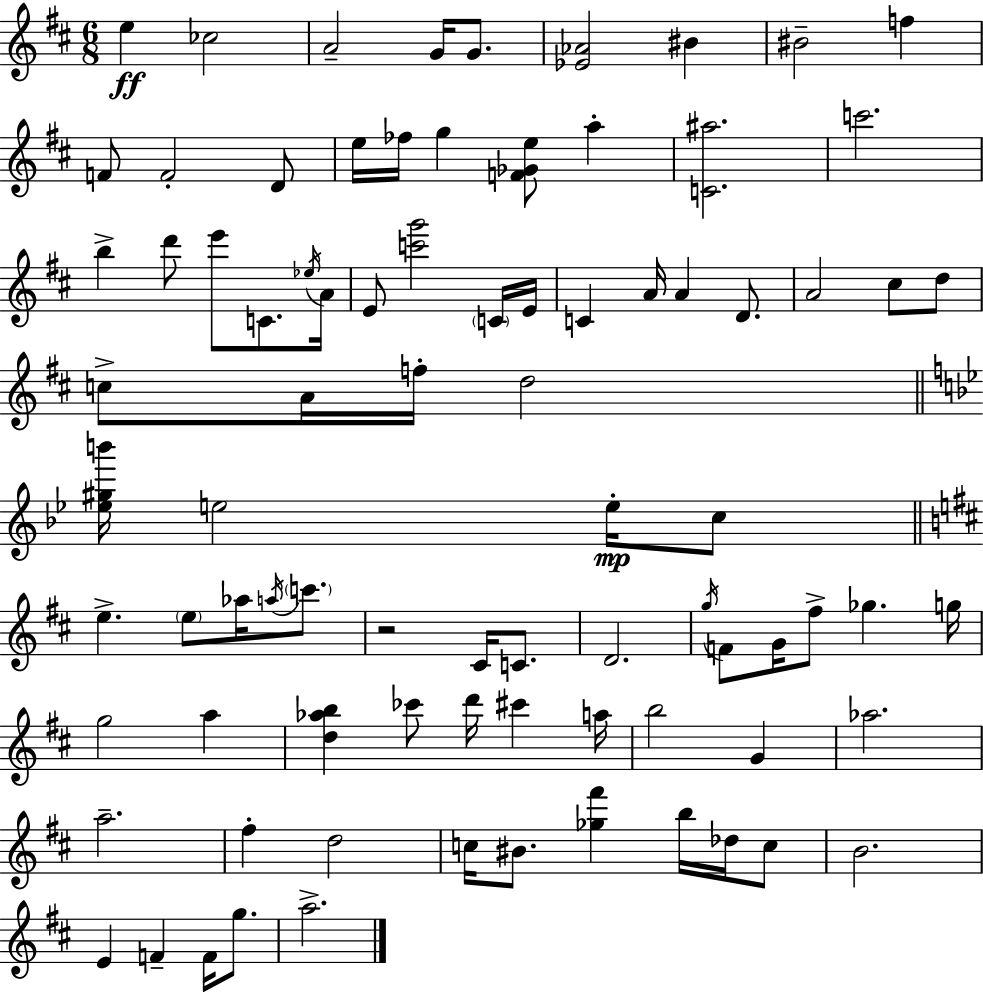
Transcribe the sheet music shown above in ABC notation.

X:1
T:
M:6/8
L:1/8
K:D
!ff!e2 _c4 | !tenuto!A4 G/2 G3/2 | [_E_A]4 ^B2 | !tenuto!^B4 =f2 |
=F .=F4 D | e/2 _f/2 g2 [=F_Ge] .a2 | [=C^a]6 | =c'6 |
!accent!b2 d' e' =C3/2 {/_e/2} A/2 | E [=c'g']4 =C/2 E/2 | =C2 A/2 A2 D3/2 | A4 c d |
!accent!=c A/2 .=f/2 d4 ||
K:Bb
[e^g=b']/2 =e4 !mp!.=e/2 c ||
K:D
!accent!e3 e _a/2 {/=a/2} =c'3/2 | z4 C/2 =C3/2 | D6 | {/g/2} =F G/2 !accent!^f _g3 =g/2 |
g4 a2 | [d_ab]2 _c' d'/2 ^c'2 =a/2 | b4 G2 | _a6 |
!tenuto!a6 | .f2 d4 | =c/2 ^B3/2 [_gf']2 =b/2 _d/2 =c | B6 |
E2 !tenuto!=F2 =F/2 g3/2 | !accent!a6 |]